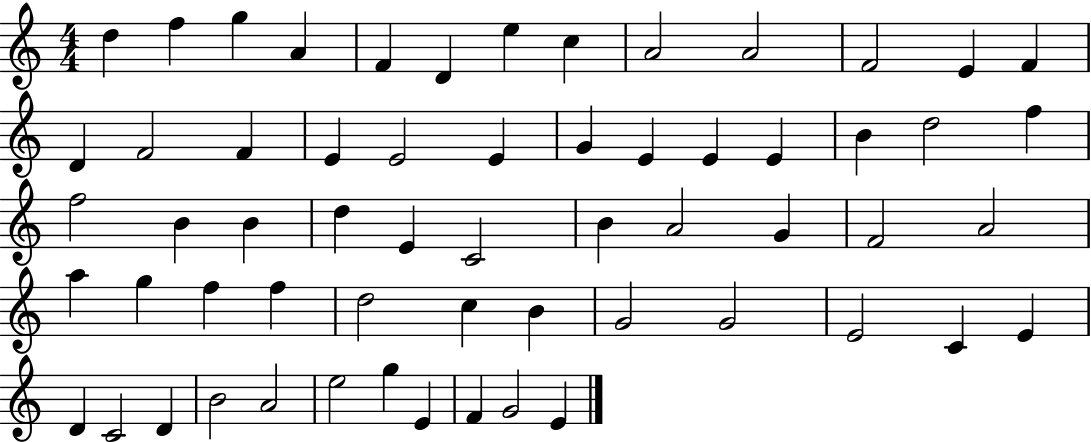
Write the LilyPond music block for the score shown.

{
  \clef treble
  \numericTimeSignature
  \time 4/4
  \key c \major
  d''4 f''4 g''4 a'4 | f'4 d'4 e''4 c''4 | a'2 a'2 | f'2 e'4 f'4 | \break d'4 f'2 f'4 | e'4 e'2 e'4 | g'4 e'4 e'4 e'4 | b'4 d''2 f''4 | \break f''2 b'4 b'4 | d''4 e'4 c'2 | b'4 a'2 g'4 | f'2 a'2 | \break a''4 g''4 f''4 f''4 | d''2 c''4 b'4 | g'2 g'2 | e'2 c'4 e'4 | \break d'4 c'2 d'4 | b'2 a'2 | e''2 g''4 e'4 | f'4 g'2 e'4 | \break \bar "|."
}